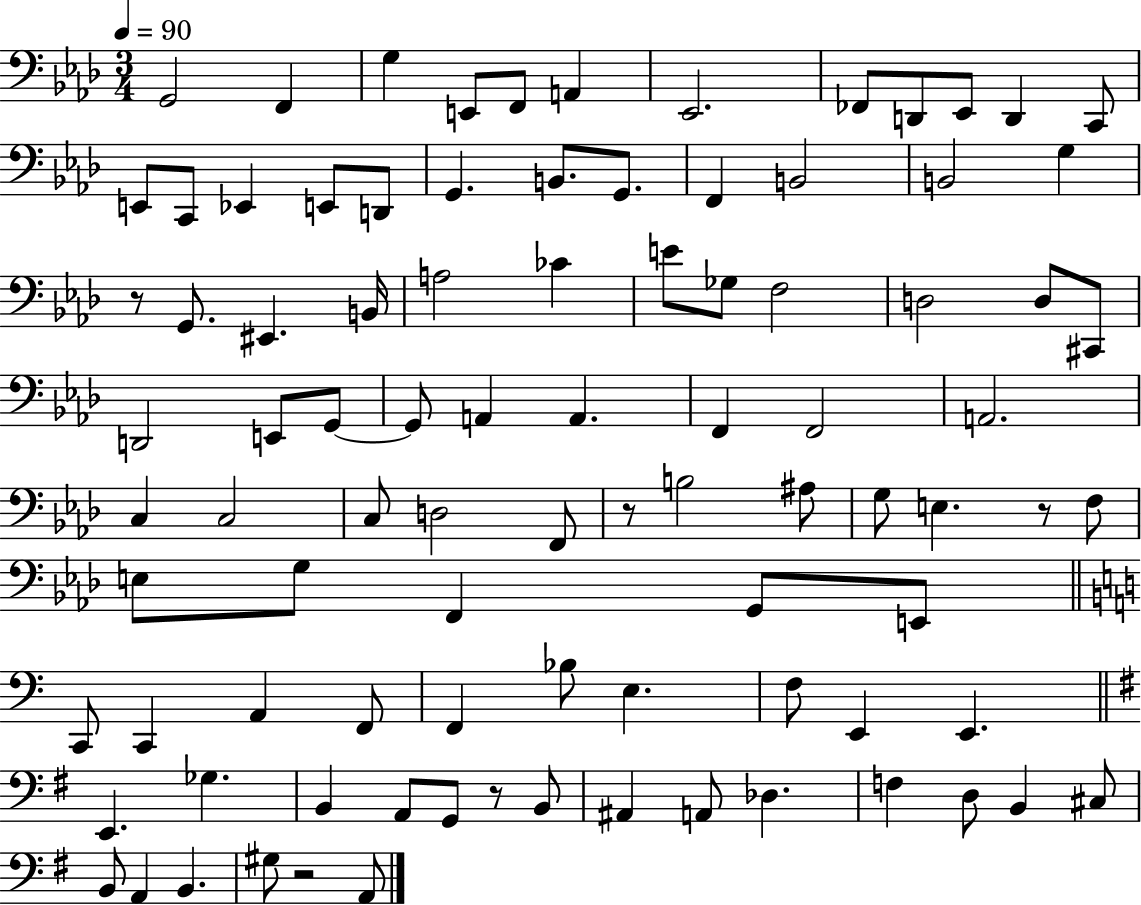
{
  \clef bass
  \numericTimeSignature
  \time 3/4
  \key aes \major
  \tempo 4 = 90
  g,2 f,4 | g4 e,8 f,8 a,4 | ees,2. | fes,8 d,8 ees,8 d,4 c,8 | \break e,8 c,8 ees,4 e,8 d,8 | g,4. b,8. g,8. | f,4 b,2 | b,2 g4 | \break r8 g,8. eis,4. b,16 | a2 ces'4 | e'8 ges8 f2 | d2 d8 cis,8 | \break d,2 e,8 g,8~ | g,8 a,4 a,4. | f,4 f,2 | a,2. | \break c4 c2 | c8 d2 f,8 | r8 b2 ais8 | g8 e4. r8 f8 | \break e8 g8 f,4 g,8 e,8 | \bar "||" \break \key a \minor c,8 c,4 a,4 f,8 | f,4 bes8 e4. | f8 e,4 e,4. | \bar "||" \break \key g \major e,4. ges4. | b,4 a,8 g,8 r8 b,8 | ais,4 a,8 des4. | f4 d8 b,4 cis8 | \break b,8 a,4 b,4. | gis8 r2 a,8 | \bar "|."
}